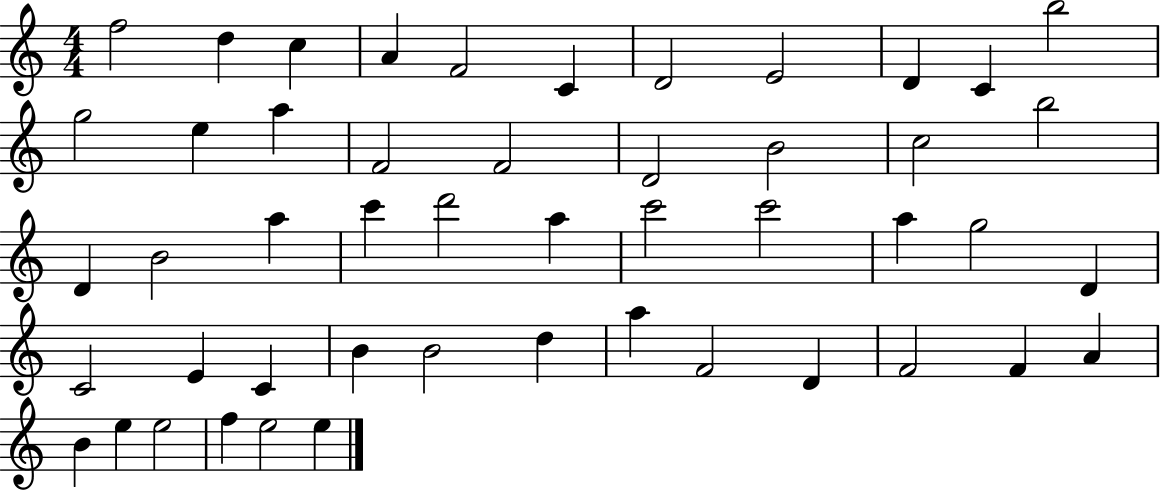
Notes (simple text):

F5/h D5/q C5/q A4/q F4/h C4/q D4/h E4/h D4/q C4/q B5/h G5/h E5/q A5/q F4/h F4/h D4/h B4/h C5/h B5/h D4/q B4/h A5/q C6/q D6/h A5/q C6/h C6/h A5/q G5/h D4/q C4/h E4/q C4/q B4/q B4/h D5/q A5/q F4/h D4/q F4/h F4/q A4/q B4/q E5/q E5/h F5/q E5/h E5/q